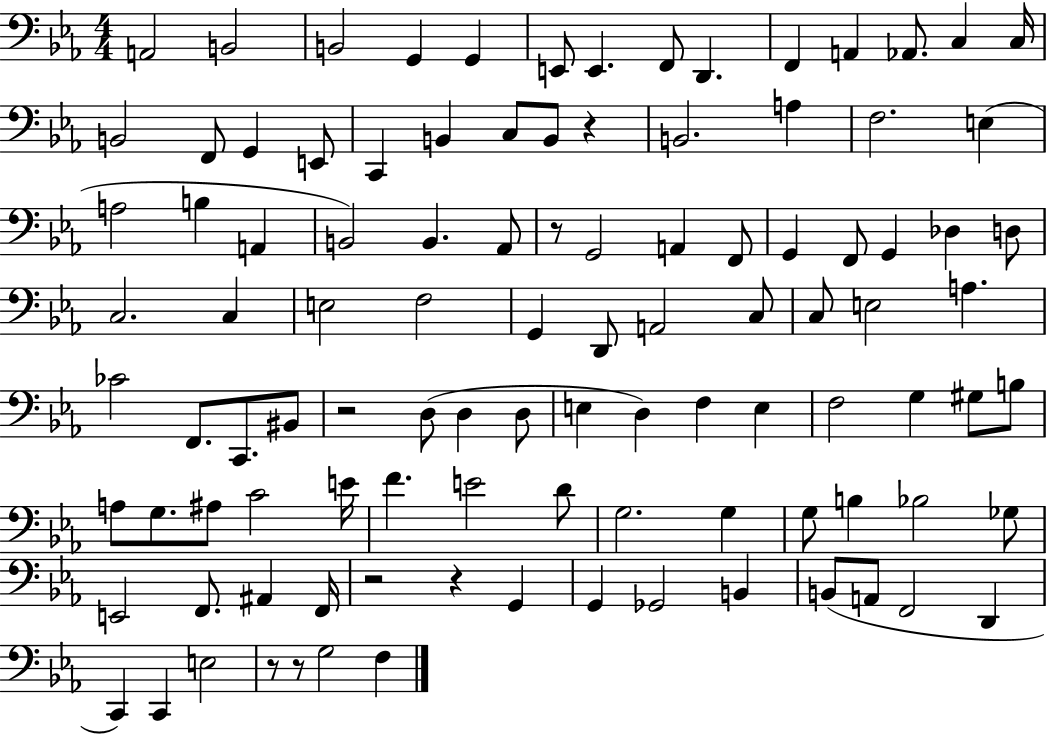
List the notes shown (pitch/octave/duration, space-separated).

A2/h B2/h B2/h G2/q G2/q E2/e E2/q. F2/e D2/q. F2/q A2/q Ab2/e. C3/q C3/s B2/h F2/e G2/q E2/e C2/q B2/q C3/e B2/e R/q B2/h. A3/q F3/h. E3/q A3/h B3/q A2/q B2/h B2/q. Ab2/e R/e G2/h A2/q F2/e G2/q F2/e G2/q Db3/q D3/e C3/h. C3/q E3/h F3/h G2/q D2/e A2/h C3/e C3/e E3/h A3/q. Cb4/h F2/e. C2/e. B#2/e R/h D3/e D3/q D3/e E3/q D3/q F3/q E3/q F3/h G3/q G#3/e B3/e A3/e G3/e. A#3/e C4/h E4/s F4/q. E4/h D4/e G3/h. G3/q G3/e B3/q Bb3/h Gb3/e E2/h F2/e. A#2/q F2/s R/h R/q G2/q G2/q Gb2/h B2/q B2/e A2/e F2/h D2/q C2/q C2/q E3/h R/e R/e G3/h F3/q